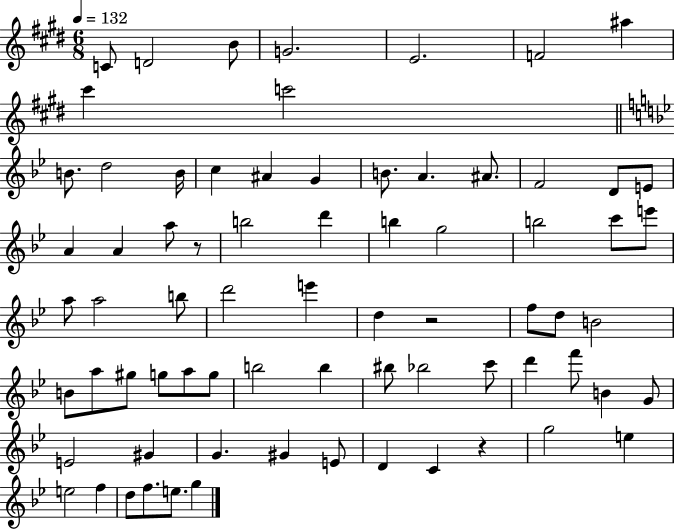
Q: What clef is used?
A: treble